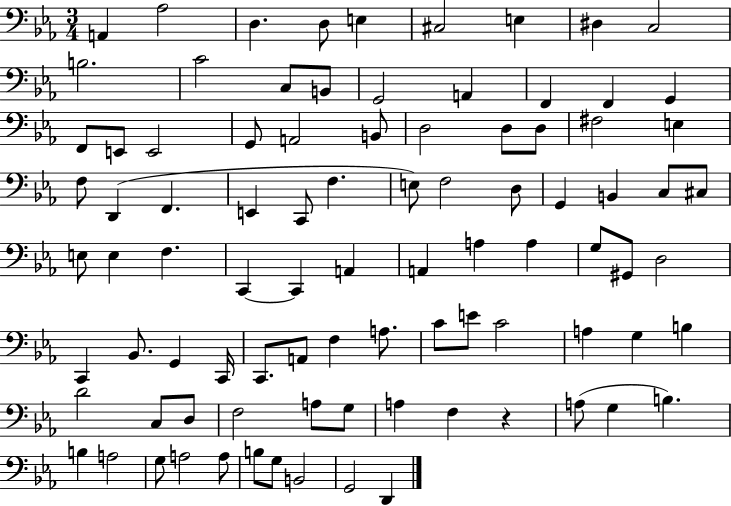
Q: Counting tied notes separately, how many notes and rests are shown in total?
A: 90